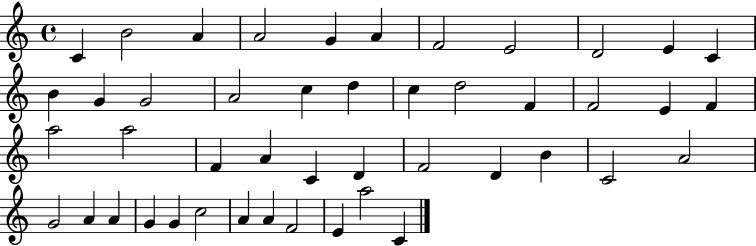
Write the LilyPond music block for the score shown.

{
  \clef treble
  \time 4/4
  \defaultTimeSignature
  \key c \major
  c'4 b'2 a'4 | a'2 g'4 a'4 | f'2 e'2 | d'2 e'4 c'4 | \break b'4 g'4 g'2 | a'2 c''4 d''4 | c''4 d''2 f'4 | f'2 e'4 f'4 | \break a''2 a''2 | f'4 a'4 c'4 d'4 | f'2 d'4 b'4 | c'2 a'2 | \break g'2 a'4 a'4 | g'4 g'4 c''2 | a'4 a'4 f'2 | e'4 a''2 c'4 | \break \bar "|."
}